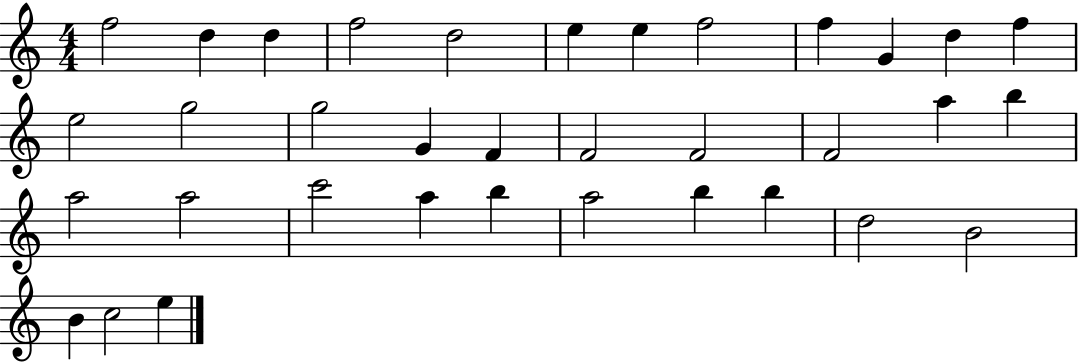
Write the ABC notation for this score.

X:1
T:
M:4/4
L:1/8
K:C
f4 d2 d2 | f4 d4 | e2 e2 f4 | f2 G2 d2 f2 |
e4 g4 | g4 G2 F2 | F4 F4 | F4 a2 b2 |
a4 a4 | c'4 a2 b2 | a4 b2 b2 | d4 B4 |
B2 c4 e2 |]